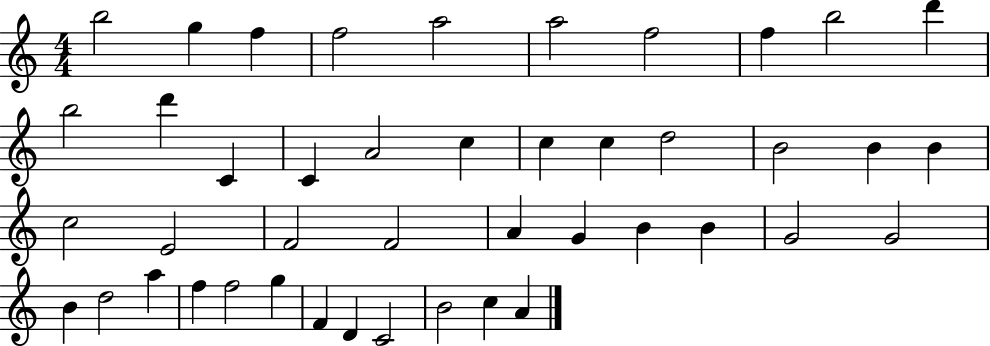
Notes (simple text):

B5/h G5/q F5/q F5/h A5/h A5/h F5/h F5/q B5/h D6/q B5/h D6/q C4/q C4/q A4/h C5/q C5/q C5/q D5/h B4/h B4/q B4/q C5/h E4/h F4/h F4/h A4/q G4/q B4/q B4/q G4/h G4/h B4/q D5/h A5/q F5/q F5/h G5/q F4/q D4/q C4/h B4/h C5/q A4/q